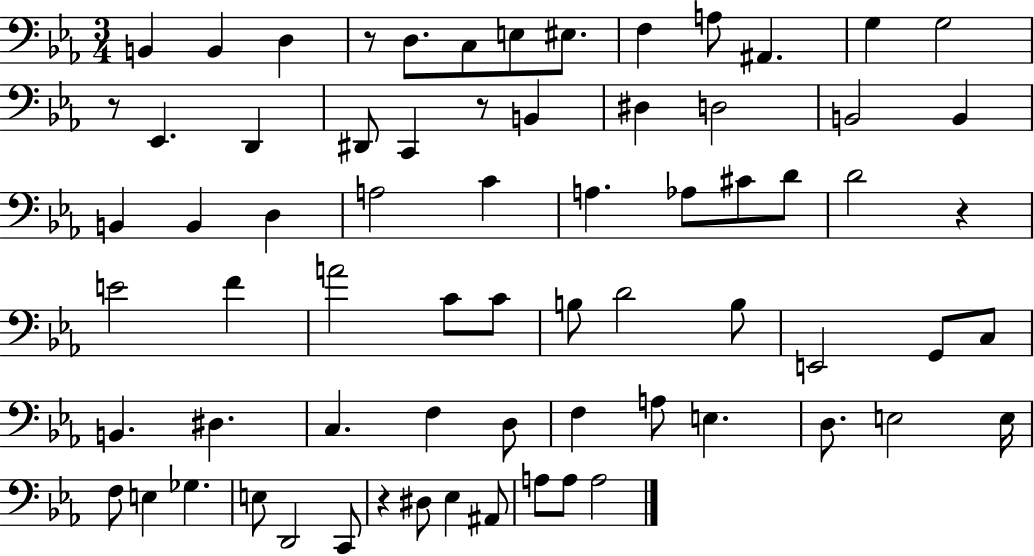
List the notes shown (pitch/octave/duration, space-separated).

B2/q B2/q D3/q R/e D3/e. C3/e E3/e E#3/e. F3/q A3/e A#2/q. G3/q G3/h R/e Eb2/q. D2/q D#2/e C2/q R/e B2/q D#3/q D3/h B2/h B2/q B2/q B2/q D3/q A3/h C4/q A3/q. Ab3/e C#4/e D4/e D4/h R/q E4/h F4/q A4/h C4/e C4/e B3/e D4/h B3/e E2/h G2/e C3/e B2/q. D#3/q. C3/q. F3/q D3/e F3/q A3/e E3/q. D3/e. E3/h E3/s F3/e E3/q Gb3/q. E3/e D2/h C2/e R/q D#3/e Eb3/q A#2/e A3/e A3/e A3/h